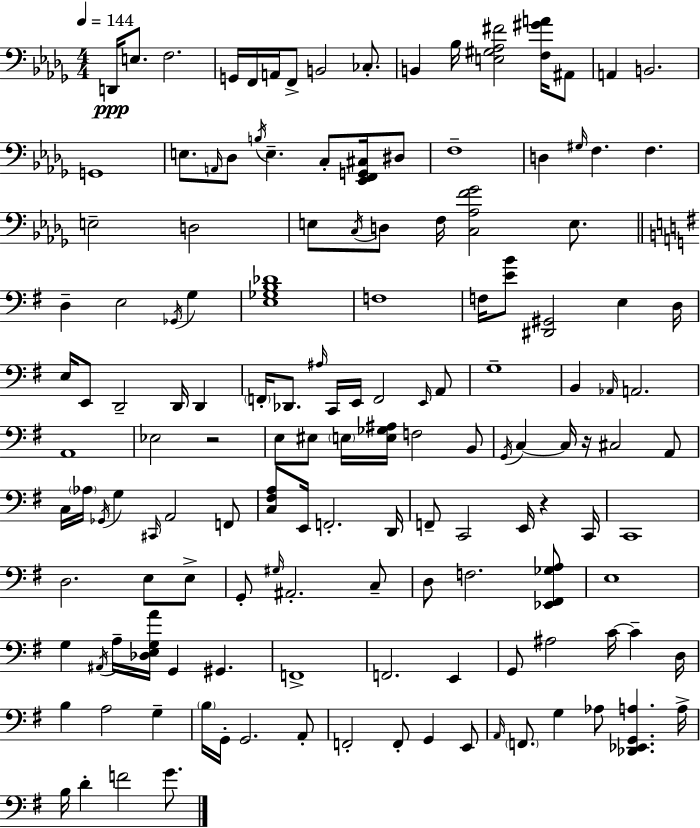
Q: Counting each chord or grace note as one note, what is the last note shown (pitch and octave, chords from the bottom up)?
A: G4